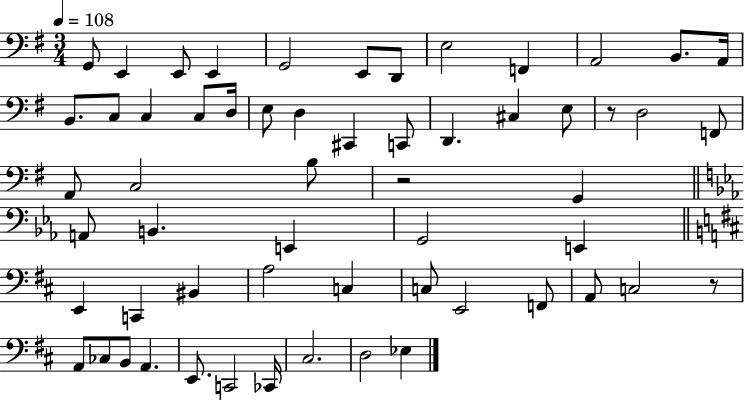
{
  \clef bass
  \numericTimeSignature
  \time 3/4
  \key g \major
  \tempo 4 = 108
  g,8 e,4 e,8 e,4 | g,2 e,8 d,8 | e2 f,4 | a,2 b,8. a,16 | \break b,8. c8 c4 c8 d16 | e8 d4 cis,4 c,8 | d,4. cis4 e8 | r8 d2 f,8 | \break a,8 c2 b8 | r2 g,4 | \bar "||" \break \key ees \major a,8 b,4. e,4 | g,2 e,4 | \bar "||" \break \key d \major e,4 c,4 bis,4 | a2 c4 | c8 e,2 f,8 | a,8 c2 r8 | \break a,8 ces8 b,8 a,4. | e,8. c,2 ces,16 | cis2. | d2 ees4 | \break \bar "|."
}